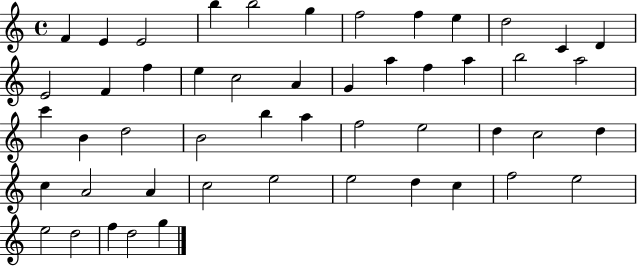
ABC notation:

X:1
T:
M:C
L:1/8
K:C
F2 E2 E4 | b2 b4 g2 | f4 f2 e2 | d4 C2 D2 |
E4 F2 f2 | e2 c4 A2 | G2 a2 f2 a2 | b4 a4 |
c'2 B2 d4 | B4 b2 a2 | f4 e4 | d2 c4 d2 |
c2 A4 A2 | c4 e4 | e4 d2 c2 | f4 e4 |
e4 d4 | f2 d4 g2 |]